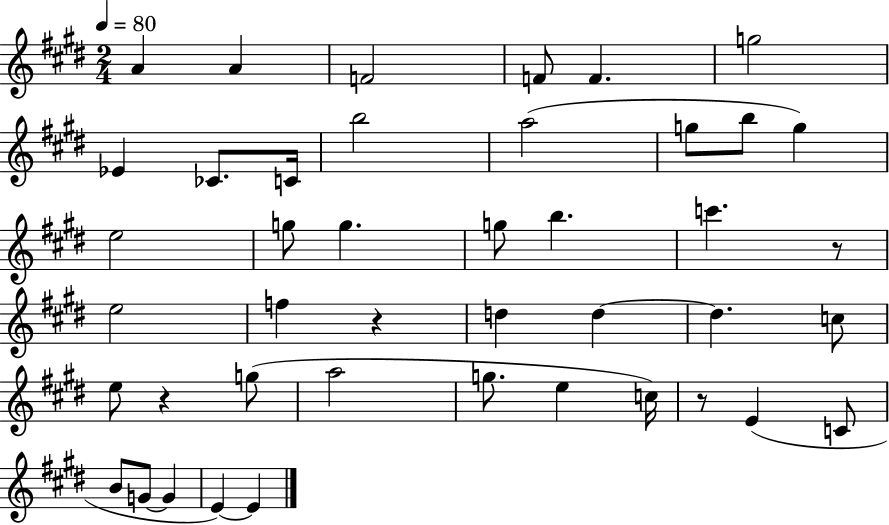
{
  \clef treble
  \numericTimeSignature
  \time 2/4
  \key e \major
  \tempo 4 = 80
  a'4 a'4 | f'2 | f'8 f'4. | g''2 | \break ees'4 ces'8. c'16 | b''2 | a''2( | g''8 b''8 g''4) | \break e''2 | g''8 g''4. | g''8 b''4. | c'''4. r8 | \break e''2 | f''4 r4 | d''4 d''4~ | d''4. c''8 | \break e''8 r4 g''8( | a''2 | g''8. e''4 c''16) | r8 e'4( c'8 | \break b'8 g'8~ g'4 | e'4~) e'4 | \bar "|."
}